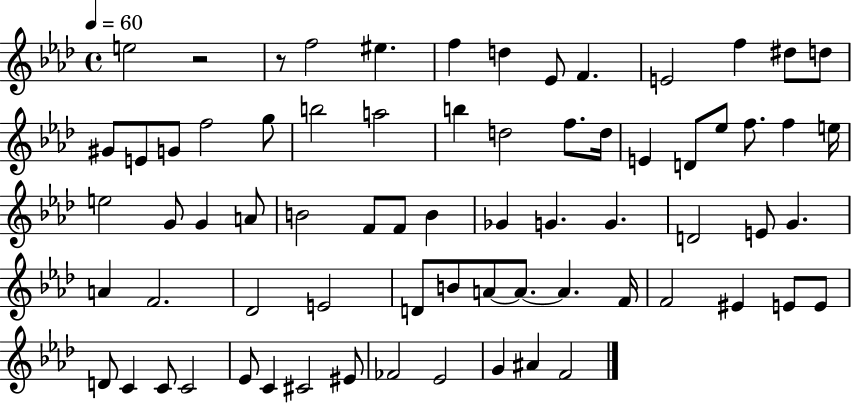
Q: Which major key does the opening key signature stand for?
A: Ab major